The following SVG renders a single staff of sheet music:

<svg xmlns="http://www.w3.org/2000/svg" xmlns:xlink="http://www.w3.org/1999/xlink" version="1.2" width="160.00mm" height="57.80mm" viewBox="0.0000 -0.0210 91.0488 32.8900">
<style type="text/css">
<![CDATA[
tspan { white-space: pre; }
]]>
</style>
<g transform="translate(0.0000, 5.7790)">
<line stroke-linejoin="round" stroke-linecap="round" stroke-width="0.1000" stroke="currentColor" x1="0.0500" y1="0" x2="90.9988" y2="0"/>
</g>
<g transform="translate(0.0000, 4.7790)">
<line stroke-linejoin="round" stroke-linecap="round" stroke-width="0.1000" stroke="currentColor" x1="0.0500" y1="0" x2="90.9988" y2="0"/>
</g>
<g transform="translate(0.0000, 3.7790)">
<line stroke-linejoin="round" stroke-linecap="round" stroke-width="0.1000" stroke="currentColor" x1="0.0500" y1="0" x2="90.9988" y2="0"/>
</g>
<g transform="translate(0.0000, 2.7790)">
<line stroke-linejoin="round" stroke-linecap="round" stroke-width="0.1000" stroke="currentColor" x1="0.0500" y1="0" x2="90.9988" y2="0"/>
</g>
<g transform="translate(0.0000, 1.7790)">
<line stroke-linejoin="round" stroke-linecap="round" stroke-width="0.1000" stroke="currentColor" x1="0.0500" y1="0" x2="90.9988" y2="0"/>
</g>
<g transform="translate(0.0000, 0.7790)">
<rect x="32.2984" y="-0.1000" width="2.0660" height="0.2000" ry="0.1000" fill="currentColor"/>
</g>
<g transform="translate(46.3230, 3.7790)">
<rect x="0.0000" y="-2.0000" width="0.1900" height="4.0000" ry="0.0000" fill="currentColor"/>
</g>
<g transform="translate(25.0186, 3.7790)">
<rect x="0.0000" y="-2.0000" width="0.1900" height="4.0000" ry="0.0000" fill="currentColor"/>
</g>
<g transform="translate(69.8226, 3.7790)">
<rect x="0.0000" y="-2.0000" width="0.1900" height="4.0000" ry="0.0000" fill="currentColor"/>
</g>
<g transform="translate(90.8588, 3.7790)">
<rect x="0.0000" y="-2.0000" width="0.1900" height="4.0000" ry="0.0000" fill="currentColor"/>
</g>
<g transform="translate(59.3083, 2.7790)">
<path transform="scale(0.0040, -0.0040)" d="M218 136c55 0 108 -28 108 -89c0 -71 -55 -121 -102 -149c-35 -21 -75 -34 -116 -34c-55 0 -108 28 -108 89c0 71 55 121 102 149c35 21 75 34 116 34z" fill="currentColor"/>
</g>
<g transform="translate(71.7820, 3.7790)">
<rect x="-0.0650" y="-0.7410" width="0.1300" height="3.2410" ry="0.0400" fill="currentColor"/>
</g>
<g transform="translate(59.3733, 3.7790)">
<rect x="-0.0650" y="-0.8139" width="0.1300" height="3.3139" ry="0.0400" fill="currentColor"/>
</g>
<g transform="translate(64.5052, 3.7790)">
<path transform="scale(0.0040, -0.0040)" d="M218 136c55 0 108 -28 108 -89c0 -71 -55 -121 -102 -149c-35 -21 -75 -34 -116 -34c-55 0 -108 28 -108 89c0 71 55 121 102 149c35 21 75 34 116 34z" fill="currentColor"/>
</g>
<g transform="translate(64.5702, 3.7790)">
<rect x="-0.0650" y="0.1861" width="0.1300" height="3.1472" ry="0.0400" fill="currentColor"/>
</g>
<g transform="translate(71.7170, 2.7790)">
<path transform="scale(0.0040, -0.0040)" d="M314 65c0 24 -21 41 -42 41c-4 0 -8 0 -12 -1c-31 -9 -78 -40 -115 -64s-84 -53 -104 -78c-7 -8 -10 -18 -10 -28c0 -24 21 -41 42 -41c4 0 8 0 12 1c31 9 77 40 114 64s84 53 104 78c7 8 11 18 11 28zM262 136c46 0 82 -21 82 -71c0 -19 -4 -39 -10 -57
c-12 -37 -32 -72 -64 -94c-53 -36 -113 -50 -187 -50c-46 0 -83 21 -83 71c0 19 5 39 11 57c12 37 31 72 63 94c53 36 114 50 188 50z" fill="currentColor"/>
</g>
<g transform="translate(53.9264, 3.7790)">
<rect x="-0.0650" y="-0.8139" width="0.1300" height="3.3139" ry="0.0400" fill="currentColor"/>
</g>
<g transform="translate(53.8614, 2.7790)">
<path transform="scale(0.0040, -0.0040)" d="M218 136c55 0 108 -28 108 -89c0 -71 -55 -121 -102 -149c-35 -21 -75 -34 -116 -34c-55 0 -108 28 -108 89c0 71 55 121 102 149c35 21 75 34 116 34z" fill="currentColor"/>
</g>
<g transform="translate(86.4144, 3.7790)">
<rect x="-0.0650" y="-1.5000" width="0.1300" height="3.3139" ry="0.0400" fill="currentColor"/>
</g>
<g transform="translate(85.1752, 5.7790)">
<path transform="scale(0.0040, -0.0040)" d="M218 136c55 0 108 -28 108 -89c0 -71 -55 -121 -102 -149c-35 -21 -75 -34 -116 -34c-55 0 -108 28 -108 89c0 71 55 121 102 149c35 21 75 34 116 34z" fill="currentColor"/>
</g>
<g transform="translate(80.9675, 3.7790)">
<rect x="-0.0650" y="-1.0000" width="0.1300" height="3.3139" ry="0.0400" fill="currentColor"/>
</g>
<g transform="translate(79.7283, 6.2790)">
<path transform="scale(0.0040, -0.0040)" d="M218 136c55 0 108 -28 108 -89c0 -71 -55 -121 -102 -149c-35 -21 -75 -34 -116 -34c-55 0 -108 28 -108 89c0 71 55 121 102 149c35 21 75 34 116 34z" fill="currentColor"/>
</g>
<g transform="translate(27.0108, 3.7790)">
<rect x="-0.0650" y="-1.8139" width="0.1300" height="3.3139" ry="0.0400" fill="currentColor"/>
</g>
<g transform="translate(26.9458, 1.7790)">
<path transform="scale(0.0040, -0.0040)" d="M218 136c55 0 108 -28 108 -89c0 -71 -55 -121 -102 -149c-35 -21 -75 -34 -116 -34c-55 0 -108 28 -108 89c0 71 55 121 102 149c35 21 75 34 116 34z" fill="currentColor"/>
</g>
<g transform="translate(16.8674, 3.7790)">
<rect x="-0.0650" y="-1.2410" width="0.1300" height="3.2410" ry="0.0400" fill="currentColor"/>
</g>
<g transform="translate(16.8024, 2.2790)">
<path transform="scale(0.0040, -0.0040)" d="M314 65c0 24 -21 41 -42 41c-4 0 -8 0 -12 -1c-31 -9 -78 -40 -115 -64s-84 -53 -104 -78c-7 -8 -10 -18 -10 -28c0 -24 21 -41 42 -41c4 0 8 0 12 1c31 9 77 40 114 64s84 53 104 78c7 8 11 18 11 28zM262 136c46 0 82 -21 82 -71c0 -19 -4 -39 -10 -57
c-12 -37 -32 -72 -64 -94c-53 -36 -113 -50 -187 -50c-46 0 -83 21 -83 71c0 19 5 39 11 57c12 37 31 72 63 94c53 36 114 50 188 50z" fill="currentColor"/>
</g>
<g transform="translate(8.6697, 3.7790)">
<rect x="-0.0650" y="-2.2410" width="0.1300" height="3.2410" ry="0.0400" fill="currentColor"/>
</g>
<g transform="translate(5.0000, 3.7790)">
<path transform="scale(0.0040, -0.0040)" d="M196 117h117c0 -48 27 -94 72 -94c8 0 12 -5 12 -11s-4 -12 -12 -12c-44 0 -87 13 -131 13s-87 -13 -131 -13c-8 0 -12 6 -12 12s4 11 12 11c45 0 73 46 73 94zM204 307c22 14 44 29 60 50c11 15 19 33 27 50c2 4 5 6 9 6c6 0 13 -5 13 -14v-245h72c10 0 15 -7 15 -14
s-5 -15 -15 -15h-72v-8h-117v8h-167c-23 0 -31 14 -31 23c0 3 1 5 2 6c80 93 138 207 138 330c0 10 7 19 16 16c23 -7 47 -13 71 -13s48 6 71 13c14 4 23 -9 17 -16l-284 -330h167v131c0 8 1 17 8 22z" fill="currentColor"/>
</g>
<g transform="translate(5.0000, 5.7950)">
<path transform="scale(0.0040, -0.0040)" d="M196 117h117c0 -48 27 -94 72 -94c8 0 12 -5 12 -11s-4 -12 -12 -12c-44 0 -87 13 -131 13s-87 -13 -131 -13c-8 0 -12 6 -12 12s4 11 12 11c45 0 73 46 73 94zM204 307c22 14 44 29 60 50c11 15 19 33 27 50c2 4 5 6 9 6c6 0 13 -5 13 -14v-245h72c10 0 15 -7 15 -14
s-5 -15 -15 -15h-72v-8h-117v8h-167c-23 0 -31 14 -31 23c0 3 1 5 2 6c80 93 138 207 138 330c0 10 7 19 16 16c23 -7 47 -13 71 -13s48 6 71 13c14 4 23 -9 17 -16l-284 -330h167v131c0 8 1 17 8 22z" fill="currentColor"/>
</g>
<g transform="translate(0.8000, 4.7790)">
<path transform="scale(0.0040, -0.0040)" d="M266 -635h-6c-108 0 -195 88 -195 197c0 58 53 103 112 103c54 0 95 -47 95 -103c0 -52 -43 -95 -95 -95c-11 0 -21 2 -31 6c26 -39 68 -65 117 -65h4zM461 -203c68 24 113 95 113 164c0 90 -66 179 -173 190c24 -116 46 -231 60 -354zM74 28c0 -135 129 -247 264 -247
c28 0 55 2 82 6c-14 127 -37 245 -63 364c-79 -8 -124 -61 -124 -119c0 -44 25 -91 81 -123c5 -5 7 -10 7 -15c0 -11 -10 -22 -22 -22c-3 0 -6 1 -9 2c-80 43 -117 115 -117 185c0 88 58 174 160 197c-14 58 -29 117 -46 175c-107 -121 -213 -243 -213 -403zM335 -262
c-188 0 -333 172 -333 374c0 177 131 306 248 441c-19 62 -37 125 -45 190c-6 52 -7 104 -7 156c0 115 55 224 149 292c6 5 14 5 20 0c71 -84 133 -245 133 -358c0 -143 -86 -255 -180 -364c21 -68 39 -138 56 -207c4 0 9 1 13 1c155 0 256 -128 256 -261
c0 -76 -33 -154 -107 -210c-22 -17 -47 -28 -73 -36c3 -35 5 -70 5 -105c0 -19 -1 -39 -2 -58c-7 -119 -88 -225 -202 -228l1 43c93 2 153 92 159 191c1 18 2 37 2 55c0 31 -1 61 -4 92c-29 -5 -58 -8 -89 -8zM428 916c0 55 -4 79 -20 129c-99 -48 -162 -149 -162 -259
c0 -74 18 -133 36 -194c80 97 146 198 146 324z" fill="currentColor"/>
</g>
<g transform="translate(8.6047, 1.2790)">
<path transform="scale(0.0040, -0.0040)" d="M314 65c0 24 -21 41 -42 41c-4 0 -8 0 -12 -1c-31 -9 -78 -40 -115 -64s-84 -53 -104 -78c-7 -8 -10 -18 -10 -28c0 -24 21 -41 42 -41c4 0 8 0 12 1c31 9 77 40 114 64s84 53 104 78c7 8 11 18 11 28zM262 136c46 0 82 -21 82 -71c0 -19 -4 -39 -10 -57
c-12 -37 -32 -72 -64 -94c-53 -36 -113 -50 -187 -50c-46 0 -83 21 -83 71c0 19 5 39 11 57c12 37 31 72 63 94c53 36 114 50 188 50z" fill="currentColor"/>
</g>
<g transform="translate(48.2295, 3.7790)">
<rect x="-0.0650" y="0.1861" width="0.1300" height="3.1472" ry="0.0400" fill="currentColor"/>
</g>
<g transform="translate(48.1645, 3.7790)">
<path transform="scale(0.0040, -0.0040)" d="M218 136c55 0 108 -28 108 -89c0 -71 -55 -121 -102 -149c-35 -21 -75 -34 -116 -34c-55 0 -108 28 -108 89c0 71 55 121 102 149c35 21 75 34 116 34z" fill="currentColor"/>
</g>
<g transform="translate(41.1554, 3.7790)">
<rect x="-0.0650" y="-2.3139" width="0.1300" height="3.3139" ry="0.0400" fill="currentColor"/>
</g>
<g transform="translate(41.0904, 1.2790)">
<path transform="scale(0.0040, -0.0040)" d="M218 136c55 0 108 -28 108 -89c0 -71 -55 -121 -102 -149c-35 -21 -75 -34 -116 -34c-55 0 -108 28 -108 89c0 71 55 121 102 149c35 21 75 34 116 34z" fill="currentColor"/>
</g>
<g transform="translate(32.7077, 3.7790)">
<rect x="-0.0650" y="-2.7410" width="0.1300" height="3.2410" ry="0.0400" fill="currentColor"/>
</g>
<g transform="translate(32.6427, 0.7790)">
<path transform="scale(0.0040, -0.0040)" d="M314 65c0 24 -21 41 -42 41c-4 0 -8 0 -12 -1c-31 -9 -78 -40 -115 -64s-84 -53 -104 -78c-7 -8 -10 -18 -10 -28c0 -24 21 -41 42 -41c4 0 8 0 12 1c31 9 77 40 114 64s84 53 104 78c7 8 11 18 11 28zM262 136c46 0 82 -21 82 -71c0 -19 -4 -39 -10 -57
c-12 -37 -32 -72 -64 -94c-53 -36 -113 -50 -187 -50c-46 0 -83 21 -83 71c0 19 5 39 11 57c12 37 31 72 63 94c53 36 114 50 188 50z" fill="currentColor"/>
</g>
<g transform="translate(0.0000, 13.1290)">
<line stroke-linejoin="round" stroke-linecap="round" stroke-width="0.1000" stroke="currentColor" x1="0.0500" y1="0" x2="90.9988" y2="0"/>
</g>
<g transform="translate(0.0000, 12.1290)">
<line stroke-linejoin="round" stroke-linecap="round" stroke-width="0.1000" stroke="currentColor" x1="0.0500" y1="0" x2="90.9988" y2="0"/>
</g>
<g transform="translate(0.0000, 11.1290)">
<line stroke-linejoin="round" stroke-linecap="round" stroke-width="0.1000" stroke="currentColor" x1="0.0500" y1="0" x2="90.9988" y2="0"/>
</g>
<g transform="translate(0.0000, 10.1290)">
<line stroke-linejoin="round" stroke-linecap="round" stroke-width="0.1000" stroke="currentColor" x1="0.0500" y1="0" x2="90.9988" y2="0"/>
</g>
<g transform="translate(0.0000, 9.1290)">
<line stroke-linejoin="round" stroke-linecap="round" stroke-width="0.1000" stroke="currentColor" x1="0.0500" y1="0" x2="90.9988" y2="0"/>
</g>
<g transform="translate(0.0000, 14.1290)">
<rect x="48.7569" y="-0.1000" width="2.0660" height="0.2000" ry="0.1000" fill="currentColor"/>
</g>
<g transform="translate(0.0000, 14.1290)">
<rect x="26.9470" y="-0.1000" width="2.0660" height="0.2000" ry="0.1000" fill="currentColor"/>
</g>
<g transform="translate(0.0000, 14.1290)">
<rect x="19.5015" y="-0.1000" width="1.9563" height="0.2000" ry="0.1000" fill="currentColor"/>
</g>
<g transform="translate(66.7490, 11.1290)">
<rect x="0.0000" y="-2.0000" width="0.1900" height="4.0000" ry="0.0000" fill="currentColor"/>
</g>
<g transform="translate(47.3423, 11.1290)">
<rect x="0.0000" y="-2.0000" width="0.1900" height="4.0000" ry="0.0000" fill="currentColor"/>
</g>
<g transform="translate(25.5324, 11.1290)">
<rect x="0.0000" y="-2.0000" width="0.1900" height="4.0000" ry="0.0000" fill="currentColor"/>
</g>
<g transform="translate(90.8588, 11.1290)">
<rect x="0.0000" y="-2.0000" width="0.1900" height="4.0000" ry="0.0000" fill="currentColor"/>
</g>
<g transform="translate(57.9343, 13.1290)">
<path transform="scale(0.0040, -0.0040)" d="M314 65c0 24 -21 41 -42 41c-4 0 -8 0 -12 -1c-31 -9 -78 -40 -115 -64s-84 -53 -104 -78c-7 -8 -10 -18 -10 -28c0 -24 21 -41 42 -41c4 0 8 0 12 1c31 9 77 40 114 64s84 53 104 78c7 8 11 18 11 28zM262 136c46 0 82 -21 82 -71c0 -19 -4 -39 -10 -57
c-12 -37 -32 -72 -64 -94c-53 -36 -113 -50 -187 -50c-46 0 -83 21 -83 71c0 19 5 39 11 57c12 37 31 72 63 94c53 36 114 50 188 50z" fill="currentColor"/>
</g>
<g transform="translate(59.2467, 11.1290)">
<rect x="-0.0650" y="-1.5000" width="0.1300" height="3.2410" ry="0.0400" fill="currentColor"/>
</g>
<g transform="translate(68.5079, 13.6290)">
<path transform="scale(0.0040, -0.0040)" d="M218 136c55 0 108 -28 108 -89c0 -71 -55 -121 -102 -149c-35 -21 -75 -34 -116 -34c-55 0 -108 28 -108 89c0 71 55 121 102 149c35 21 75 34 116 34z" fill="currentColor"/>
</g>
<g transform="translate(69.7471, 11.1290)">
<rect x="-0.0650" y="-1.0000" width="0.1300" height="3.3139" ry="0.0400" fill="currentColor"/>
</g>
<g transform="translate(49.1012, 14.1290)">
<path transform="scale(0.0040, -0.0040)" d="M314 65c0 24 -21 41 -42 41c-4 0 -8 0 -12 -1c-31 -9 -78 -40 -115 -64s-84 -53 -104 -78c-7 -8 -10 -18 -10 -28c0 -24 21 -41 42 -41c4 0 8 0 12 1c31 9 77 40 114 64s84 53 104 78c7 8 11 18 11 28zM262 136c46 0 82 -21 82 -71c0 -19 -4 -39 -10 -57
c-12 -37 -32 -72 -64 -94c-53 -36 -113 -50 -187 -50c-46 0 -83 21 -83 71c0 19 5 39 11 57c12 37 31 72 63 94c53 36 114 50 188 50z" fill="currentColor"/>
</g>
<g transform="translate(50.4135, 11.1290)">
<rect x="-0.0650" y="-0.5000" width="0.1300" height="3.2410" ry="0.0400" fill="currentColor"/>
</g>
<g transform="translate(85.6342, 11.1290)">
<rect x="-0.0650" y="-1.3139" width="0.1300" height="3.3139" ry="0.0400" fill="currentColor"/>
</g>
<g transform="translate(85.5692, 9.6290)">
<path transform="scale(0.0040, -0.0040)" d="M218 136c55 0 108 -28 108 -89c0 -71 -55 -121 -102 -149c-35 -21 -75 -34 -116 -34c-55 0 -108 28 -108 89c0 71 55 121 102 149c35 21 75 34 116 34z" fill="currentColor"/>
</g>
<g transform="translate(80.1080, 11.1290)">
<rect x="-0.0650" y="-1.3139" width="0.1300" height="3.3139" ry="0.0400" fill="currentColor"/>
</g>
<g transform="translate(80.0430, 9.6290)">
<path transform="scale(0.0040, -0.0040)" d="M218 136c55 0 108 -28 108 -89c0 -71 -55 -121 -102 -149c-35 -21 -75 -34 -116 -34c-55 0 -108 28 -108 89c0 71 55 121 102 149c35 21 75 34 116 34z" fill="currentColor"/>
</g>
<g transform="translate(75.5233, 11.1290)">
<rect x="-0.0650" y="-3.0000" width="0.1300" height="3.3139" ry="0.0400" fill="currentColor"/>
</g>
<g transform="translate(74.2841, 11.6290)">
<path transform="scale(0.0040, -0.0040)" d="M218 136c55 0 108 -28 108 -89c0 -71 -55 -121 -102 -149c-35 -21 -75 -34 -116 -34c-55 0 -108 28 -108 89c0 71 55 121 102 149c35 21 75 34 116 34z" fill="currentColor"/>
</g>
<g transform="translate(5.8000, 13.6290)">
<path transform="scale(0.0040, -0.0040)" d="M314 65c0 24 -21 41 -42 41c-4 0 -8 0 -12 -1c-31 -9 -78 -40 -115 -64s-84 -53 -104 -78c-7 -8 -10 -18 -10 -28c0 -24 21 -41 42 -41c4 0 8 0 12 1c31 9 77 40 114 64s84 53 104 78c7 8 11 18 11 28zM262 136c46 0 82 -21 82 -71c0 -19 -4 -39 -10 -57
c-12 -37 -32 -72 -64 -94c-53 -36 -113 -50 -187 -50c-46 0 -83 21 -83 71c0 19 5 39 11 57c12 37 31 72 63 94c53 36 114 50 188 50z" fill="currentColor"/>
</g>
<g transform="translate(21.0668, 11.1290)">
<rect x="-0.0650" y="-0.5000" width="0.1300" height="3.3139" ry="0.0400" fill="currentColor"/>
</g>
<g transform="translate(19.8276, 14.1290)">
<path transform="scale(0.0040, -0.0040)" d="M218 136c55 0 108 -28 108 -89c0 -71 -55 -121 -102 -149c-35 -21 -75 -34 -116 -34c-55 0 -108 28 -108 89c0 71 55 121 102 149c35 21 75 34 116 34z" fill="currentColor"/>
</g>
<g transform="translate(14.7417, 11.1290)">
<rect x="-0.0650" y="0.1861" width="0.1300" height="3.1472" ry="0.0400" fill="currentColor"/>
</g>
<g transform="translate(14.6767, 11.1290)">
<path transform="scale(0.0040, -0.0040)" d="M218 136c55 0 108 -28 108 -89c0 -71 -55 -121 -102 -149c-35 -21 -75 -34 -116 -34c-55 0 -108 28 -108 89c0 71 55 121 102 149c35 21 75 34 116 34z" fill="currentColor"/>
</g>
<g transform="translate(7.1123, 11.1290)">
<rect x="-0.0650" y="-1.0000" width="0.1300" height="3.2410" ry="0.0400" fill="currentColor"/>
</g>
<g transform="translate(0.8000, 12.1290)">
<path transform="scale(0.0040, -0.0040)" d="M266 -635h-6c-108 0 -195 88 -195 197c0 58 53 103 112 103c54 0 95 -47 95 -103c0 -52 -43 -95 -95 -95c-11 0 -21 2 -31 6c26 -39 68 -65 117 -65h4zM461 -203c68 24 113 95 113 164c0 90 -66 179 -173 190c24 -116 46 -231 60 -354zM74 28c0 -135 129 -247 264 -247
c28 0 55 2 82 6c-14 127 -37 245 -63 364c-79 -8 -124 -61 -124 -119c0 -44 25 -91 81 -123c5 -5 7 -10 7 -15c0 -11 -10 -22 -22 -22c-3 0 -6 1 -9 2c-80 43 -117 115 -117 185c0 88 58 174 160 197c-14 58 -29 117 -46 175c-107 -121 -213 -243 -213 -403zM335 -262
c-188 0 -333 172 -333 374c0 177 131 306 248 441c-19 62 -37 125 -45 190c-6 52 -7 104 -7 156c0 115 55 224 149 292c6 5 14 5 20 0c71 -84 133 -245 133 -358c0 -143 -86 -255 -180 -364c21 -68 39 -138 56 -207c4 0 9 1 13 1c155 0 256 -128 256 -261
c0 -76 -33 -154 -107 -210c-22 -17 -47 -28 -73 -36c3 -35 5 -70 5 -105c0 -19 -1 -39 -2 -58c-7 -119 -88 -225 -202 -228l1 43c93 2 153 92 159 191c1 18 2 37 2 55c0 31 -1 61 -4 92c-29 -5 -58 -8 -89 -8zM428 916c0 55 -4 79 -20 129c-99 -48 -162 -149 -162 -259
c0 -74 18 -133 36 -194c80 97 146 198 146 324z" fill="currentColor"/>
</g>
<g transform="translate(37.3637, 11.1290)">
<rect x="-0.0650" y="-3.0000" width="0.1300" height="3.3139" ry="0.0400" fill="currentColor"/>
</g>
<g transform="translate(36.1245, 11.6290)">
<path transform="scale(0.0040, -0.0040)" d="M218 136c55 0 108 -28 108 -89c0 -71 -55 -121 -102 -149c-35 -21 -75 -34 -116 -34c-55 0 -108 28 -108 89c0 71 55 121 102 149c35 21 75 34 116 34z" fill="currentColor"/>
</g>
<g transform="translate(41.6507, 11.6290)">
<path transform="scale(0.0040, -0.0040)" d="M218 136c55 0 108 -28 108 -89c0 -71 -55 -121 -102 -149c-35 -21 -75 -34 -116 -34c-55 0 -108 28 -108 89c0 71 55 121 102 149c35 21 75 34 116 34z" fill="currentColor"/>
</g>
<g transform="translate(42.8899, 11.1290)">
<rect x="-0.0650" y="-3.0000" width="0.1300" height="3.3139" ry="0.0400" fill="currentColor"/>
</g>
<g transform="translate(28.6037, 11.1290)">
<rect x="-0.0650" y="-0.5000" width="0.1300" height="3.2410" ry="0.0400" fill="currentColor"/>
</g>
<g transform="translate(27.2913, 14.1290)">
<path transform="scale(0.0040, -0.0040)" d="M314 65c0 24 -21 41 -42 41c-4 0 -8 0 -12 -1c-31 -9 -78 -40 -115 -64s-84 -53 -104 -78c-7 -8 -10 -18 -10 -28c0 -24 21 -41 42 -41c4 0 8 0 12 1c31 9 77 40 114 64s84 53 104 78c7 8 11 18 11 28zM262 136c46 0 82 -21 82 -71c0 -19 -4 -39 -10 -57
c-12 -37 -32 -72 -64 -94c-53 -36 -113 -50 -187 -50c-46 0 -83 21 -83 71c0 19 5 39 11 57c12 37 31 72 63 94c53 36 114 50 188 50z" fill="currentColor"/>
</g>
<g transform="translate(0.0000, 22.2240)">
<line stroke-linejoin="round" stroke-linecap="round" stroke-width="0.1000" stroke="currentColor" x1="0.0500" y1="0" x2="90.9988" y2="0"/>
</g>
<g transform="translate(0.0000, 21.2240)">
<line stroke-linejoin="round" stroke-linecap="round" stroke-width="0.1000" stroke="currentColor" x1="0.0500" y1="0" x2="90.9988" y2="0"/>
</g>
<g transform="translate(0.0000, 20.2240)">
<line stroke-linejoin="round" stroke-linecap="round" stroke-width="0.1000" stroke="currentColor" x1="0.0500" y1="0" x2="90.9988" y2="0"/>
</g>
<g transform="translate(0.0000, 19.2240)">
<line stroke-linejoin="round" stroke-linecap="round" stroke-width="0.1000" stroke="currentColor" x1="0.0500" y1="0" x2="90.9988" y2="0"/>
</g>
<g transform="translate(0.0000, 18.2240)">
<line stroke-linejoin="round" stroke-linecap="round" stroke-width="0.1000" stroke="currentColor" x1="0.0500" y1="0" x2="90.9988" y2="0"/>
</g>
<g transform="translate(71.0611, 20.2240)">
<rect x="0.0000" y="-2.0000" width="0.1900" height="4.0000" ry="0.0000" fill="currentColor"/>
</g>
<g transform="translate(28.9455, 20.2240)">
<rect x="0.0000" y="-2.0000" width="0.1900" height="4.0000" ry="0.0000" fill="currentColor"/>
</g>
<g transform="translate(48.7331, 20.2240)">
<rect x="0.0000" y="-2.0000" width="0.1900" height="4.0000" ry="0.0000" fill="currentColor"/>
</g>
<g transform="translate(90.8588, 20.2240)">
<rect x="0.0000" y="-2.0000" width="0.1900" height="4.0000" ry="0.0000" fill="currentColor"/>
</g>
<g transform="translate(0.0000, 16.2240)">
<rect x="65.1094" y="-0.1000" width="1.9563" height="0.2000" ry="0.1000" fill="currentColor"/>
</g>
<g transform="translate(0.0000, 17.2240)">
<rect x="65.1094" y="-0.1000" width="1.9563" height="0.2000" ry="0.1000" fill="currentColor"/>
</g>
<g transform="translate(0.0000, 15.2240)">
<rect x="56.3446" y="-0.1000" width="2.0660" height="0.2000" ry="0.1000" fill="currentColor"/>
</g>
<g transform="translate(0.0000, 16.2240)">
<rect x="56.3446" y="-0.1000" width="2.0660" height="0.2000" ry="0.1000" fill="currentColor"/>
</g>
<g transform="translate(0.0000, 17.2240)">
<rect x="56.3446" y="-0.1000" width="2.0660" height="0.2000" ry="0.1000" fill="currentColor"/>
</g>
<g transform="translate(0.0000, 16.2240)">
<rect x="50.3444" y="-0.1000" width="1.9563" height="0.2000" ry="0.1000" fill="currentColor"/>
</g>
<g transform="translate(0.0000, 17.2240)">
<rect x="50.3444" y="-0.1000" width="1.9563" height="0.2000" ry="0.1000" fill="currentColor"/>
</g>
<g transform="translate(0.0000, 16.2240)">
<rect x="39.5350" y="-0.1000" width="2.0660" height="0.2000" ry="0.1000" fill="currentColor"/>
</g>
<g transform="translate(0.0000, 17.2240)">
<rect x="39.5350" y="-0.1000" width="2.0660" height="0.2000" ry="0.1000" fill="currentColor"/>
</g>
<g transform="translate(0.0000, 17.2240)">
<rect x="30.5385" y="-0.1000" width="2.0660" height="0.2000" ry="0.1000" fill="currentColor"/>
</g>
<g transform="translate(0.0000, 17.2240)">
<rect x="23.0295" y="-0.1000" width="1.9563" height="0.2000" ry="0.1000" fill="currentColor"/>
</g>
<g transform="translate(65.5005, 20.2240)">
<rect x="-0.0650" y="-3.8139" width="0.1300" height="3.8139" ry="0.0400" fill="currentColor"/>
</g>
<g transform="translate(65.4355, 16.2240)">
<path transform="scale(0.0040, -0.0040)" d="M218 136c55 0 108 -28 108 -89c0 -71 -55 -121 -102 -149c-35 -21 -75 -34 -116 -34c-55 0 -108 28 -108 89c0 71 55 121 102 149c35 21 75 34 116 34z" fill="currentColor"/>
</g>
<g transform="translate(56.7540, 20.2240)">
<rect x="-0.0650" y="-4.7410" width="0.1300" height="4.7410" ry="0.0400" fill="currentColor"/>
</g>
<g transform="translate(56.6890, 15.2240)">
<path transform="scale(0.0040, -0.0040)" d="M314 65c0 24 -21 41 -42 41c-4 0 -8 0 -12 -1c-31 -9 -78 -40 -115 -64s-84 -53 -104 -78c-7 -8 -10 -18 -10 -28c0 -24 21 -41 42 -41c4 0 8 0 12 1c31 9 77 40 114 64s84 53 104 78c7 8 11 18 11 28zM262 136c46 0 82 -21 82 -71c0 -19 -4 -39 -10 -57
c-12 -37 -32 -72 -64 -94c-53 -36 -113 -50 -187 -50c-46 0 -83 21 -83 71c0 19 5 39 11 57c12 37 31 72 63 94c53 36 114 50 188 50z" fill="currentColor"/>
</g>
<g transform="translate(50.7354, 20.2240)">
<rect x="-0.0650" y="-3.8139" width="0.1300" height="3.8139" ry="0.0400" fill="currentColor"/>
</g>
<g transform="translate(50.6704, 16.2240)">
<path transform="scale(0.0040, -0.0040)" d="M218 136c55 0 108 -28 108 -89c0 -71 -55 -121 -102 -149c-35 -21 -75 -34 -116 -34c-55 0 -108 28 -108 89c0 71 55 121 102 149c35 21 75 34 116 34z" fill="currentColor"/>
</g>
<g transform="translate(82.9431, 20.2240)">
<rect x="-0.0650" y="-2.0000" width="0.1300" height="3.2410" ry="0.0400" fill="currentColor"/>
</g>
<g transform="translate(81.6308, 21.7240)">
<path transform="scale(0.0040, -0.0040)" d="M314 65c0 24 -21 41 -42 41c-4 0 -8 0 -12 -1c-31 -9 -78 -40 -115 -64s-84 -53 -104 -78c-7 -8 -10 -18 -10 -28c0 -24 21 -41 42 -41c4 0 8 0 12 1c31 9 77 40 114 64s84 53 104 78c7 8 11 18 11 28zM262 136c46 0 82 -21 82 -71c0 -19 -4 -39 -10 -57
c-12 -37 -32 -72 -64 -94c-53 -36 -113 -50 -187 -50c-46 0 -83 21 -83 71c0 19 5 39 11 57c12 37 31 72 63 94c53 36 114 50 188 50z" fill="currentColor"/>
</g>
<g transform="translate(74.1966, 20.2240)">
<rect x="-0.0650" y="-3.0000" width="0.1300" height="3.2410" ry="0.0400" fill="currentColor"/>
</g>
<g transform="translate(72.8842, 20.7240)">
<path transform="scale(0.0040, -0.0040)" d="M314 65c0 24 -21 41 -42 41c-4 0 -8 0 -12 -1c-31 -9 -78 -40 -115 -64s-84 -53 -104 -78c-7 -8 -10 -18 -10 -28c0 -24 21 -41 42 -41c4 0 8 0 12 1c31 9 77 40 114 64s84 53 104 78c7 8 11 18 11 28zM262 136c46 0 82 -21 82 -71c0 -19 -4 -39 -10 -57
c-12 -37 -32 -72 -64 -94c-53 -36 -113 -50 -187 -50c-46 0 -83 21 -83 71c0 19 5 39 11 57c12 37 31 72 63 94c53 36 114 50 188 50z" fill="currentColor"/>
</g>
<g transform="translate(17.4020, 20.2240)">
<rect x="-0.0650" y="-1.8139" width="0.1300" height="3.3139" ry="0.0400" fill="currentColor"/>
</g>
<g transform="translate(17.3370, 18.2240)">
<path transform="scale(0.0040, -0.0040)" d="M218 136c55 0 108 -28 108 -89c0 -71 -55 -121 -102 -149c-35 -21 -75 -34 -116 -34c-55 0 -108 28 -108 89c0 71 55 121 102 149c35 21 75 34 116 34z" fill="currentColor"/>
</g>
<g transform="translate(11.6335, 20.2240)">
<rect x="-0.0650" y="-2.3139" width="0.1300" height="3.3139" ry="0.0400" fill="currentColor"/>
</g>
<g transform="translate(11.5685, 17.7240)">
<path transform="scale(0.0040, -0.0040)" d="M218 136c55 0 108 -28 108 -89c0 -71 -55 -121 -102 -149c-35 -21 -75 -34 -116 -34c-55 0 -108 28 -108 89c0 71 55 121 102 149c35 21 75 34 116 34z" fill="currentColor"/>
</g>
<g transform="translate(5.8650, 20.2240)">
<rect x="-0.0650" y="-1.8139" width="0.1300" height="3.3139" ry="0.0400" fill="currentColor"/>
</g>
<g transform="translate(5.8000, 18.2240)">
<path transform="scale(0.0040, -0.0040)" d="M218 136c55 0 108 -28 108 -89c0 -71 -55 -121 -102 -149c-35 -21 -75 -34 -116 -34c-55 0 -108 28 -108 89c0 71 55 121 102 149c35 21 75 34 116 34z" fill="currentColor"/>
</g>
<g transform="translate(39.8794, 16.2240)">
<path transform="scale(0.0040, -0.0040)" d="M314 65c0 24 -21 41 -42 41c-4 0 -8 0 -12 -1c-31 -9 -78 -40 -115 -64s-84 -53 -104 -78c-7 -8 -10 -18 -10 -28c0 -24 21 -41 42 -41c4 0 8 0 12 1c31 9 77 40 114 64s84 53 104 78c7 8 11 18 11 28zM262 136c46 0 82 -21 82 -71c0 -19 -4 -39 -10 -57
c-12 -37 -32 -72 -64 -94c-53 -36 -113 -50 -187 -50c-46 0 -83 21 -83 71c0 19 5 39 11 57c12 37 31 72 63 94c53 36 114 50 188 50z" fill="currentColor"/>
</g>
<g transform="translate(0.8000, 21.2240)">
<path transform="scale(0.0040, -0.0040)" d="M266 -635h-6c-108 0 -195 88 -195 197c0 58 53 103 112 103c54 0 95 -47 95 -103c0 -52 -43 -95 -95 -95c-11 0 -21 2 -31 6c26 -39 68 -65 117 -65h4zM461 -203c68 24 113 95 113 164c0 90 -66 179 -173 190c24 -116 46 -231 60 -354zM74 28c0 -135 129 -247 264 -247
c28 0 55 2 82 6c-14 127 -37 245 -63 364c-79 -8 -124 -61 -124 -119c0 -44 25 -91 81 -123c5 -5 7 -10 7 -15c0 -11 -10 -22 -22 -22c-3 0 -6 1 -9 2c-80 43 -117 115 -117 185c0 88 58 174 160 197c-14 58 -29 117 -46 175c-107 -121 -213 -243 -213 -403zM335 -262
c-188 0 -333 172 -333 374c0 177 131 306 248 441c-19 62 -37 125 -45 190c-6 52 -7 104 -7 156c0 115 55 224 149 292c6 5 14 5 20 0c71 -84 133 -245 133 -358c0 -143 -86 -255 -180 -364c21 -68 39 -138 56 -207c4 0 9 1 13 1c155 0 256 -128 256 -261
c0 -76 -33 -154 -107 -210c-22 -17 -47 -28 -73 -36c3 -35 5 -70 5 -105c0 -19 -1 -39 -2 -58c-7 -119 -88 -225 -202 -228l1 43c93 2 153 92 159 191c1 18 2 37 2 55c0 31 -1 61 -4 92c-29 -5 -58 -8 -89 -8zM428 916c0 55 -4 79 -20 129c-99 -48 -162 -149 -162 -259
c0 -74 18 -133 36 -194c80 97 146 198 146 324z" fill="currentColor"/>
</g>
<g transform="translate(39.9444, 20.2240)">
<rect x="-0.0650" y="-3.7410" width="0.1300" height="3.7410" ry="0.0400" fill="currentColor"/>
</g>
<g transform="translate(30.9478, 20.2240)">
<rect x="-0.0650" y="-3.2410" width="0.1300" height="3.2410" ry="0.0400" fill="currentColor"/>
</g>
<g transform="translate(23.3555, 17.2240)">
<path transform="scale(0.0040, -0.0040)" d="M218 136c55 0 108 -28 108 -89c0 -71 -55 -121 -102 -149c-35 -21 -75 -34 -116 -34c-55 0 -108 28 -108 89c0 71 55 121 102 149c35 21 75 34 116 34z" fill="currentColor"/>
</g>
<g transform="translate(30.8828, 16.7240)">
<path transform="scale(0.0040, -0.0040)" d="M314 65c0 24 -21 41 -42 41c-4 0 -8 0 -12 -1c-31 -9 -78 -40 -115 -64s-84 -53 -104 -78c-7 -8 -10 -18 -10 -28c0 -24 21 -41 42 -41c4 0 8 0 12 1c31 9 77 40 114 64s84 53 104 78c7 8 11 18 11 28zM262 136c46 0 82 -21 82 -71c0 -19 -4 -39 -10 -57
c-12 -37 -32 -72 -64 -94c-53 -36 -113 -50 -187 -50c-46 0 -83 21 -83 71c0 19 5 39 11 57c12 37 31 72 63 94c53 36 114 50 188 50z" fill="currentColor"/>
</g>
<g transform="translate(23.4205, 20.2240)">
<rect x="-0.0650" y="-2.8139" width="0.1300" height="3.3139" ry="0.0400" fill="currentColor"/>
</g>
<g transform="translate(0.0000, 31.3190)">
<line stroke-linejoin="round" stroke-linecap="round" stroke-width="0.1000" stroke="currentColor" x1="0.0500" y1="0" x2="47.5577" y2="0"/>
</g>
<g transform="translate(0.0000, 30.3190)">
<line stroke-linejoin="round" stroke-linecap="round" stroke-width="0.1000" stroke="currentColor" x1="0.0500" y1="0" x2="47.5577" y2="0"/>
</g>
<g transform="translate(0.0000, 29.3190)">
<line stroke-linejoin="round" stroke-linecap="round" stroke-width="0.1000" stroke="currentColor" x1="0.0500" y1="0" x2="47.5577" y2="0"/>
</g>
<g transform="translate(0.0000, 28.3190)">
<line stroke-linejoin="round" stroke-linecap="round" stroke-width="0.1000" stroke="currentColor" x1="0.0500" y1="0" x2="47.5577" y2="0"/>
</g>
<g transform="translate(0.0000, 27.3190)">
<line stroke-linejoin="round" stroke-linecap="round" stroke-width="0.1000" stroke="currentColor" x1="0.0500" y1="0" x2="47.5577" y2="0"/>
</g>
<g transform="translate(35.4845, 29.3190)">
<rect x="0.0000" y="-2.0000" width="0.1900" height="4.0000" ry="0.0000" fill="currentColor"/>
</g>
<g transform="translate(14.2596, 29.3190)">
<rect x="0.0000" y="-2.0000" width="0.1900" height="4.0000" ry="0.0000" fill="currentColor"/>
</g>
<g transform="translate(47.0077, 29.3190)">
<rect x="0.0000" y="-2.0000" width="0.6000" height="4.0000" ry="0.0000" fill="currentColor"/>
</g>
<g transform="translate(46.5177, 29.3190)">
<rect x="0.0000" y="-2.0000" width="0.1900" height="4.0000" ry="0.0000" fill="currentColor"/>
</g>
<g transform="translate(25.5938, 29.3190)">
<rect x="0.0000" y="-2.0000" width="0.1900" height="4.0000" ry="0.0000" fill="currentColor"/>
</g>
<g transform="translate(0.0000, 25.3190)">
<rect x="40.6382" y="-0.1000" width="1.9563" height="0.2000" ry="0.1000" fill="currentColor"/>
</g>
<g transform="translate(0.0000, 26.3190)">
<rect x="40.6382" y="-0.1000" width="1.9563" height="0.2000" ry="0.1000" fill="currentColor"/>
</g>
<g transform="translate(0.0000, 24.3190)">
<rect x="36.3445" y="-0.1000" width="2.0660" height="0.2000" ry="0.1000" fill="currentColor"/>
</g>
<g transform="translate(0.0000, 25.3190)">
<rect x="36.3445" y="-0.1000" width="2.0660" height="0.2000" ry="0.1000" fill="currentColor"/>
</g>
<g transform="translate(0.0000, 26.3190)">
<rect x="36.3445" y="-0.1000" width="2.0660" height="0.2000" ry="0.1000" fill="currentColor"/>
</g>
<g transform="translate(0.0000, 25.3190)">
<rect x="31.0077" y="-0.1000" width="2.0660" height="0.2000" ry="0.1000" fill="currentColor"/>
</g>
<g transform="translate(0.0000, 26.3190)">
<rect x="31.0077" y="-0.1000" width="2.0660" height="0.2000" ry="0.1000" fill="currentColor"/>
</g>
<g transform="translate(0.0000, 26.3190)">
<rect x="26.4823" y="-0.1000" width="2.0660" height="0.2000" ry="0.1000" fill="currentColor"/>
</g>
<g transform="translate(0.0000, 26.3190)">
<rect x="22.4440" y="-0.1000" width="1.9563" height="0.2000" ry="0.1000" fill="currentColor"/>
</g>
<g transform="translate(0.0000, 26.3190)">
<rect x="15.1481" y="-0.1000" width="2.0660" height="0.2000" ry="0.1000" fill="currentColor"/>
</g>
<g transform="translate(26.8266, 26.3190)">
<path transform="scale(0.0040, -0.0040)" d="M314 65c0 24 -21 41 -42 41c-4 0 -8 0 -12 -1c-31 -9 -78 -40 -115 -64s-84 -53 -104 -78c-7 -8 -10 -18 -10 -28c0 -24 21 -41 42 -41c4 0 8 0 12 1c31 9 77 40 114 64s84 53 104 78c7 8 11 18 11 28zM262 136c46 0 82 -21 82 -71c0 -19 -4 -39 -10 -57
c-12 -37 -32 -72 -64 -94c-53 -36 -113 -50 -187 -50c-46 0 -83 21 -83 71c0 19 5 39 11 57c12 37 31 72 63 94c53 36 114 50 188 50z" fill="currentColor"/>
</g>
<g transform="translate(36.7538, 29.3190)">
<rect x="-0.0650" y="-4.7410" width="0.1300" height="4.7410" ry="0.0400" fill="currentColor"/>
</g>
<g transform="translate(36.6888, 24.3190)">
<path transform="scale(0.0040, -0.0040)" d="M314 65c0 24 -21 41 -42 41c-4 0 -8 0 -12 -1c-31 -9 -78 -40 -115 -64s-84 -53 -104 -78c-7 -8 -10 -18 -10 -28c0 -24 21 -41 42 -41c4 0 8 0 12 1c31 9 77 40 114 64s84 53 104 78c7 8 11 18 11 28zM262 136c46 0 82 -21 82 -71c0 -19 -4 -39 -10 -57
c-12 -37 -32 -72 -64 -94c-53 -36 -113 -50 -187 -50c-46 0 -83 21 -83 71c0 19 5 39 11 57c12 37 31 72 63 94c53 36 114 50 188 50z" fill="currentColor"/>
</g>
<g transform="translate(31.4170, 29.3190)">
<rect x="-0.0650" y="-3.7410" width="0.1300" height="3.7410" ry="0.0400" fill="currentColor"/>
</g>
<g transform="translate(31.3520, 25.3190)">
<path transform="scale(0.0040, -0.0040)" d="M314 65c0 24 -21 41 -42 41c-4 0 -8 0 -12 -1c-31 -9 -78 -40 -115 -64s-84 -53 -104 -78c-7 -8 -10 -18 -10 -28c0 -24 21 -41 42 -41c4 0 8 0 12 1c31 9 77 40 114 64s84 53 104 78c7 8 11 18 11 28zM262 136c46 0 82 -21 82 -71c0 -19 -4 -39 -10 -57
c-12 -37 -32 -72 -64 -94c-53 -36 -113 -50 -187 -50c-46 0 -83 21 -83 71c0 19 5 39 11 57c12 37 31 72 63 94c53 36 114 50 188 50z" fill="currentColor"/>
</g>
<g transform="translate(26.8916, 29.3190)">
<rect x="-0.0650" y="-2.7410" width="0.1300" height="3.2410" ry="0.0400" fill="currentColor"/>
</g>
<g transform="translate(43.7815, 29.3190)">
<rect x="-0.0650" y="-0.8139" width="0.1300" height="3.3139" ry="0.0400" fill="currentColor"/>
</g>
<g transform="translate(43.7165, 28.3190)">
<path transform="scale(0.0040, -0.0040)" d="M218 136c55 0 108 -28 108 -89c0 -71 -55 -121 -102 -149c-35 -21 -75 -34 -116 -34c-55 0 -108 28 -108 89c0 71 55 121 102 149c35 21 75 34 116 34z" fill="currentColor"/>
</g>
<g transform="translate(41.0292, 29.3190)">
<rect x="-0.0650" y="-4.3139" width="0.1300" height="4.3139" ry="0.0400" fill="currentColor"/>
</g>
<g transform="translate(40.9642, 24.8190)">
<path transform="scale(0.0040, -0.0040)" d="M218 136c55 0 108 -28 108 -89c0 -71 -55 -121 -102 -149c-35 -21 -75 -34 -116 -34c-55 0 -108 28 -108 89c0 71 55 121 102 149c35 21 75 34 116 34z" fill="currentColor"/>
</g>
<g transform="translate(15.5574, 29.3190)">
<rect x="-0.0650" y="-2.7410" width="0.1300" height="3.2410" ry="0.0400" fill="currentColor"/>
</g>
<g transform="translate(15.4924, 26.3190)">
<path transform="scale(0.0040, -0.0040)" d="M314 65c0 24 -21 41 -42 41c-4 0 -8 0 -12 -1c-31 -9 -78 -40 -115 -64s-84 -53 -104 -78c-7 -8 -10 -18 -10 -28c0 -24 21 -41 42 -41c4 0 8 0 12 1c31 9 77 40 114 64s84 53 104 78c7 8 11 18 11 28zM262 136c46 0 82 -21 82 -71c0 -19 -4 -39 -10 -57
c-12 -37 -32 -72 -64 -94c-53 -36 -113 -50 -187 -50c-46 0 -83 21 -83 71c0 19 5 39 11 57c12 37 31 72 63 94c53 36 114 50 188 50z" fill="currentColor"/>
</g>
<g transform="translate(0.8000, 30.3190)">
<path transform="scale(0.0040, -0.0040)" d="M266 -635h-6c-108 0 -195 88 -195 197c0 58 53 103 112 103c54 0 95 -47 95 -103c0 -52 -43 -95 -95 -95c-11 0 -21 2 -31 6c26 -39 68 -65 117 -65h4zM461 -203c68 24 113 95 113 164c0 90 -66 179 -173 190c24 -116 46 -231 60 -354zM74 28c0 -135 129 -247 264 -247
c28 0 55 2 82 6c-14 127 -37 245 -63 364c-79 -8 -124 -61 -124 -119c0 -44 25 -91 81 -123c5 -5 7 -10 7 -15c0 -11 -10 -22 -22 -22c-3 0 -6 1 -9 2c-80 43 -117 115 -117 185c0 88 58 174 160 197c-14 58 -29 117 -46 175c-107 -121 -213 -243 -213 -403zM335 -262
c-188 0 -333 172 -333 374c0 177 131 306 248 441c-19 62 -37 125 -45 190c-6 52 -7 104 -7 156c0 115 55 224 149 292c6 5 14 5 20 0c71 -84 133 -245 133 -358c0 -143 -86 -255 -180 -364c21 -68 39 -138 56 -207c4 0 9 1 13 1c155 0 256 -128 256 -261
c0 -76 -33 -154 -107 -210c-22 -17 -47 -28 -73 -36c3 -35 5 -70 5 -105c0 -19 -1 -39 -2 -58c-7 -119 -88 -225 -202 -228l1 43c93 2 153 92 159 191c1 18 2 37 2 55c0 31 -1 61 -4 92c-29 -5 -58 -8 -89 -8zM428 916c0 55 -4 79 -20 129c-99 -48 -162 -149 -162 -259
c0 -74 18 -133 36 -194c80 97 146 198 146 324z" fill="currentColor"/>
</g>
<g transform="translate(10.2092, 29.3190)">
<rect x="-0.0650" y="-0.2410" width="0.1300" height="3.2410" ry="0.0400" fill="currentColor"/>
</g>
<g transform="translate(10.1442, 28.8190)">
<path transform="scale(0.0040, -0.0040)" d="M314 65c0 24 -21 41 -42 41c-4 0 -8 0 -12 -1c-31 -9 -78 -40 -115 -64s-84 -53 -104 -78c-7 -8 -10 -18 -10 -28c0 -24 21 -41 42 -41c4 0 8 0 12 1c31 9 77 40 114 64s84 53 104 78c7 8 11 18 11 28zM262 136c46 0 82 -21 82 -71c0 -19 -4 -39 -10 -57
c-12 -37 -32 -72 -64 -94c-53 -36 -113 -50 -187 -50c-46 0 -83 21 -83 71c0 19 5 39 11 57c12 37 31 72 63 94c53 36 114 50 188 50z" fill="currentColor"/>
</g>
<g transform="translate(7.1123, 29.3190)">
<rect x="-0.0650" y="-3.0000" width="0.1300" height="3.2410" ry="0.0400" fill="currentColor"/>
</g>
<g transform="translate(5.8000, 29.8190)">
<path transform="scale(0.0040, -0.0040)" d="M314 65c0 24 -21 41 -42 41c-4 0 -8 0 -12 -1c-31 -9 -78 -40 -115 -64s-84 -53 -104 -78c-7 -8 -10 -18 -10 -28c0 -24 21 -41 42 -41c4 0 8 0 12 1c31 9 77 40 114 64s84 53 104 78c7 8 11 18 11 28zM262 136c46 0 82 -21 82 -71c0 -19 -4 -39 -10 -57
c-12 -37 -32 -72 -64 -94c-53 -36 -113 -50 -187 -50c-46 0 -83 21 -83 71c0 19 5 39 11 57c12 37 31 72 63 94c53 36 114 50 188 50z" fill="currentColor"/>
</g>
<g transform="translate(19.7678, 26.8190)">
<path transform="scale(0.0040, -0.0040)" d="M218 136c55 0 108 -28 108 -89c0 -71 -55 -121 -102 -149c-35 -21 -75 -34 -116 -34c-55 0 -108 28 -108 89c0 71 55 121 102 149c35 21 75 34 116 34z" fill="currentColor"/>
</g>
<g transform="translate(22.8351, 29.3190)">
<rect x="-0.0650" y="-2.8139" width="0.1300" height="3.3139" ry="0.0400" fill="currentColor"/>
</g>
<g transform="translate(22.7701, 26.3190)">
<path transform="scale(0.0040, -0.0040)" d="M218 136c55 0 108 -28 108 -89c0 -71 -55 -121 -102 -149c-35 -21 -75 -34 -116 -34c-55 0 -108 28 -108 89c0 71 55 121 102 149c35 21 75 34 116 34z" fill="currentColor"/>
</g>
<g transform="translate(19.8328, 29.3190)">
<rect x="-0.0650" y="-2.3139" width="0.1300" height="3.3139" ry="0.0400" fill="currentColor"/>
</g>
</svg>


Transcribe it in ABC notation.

X:1
T:
M:4/4
L:1/8
K:C
g4 e4 | f2 a4 g2 | B2 d2 d2 B2 | d4 D2 E2 |
D4 B2 C2 | C4 A2 A2 | C4 E4 | D2 A2 e2 e2 |
f2 g2 f2 a2 | b4 c'4 | c'2 e'4 c'2 | A4 F4 |
A4 c4 | a4 g2 a2 | a4 c'4 | e'4 d'2 d2 |]